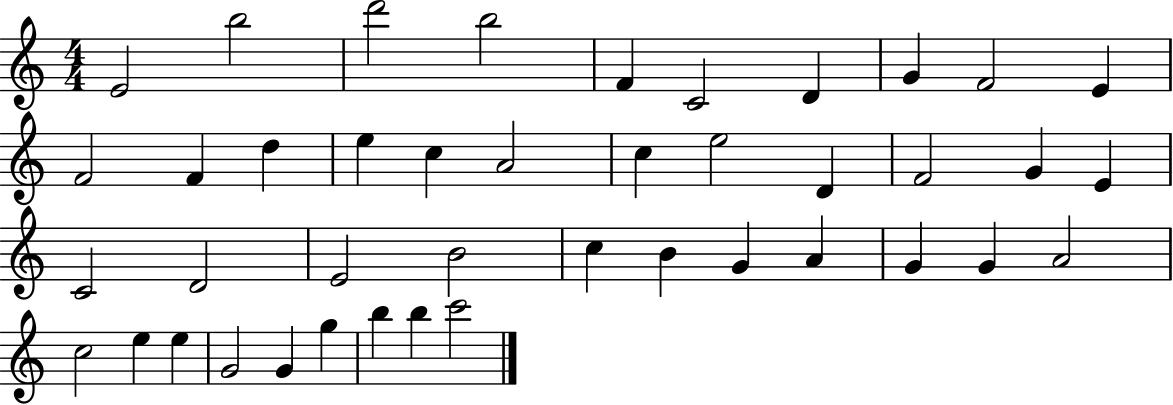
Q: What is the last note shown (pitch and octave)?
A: C6